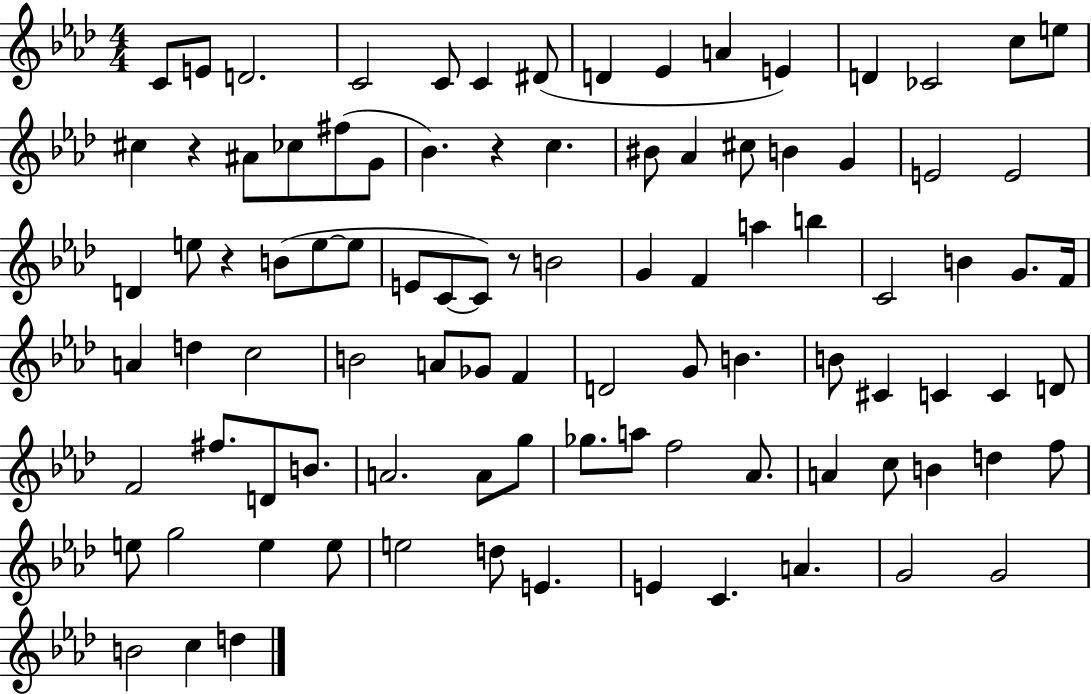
C4/e E4/e D4/h. C4/h C4/e C4/q D#4/e D4/q Eb4/q A4/q E4/q D4/q Cb4/h C5/e E5/e C#5/q R/q A#4/e Cb5/e F#5/e G4/e Bb4/q. R/q C5/q. B#4/e Ab4/q C#5/e B4/q G4/q E4/h E4/h D4/q E5/e R/q B4/e E5/e E5/e E4/e C4/e C4/e R/e B4/h G4/q F4/q A5/q B5/q C4/h B4/q G4/e. F4/s A4/q D5/q C5/h B4/h A4/e Gb4/e F4/q D4/h G4/e B4/q. B4/e C#4/q C4/q C4/q D4/e F4/h F#5/e. D4/e B4/e. A4/h. A4/e G5/e Gb5/e. A5/e F5/h Ab4/e. A4/q C5/e B4/q D5/q F5/e E5/e G5/h E5/q E5/e E5/h D5/e E4/q. E4/q C4/q. A4/q. G4/h G4/h B4/h C5/q D5/q